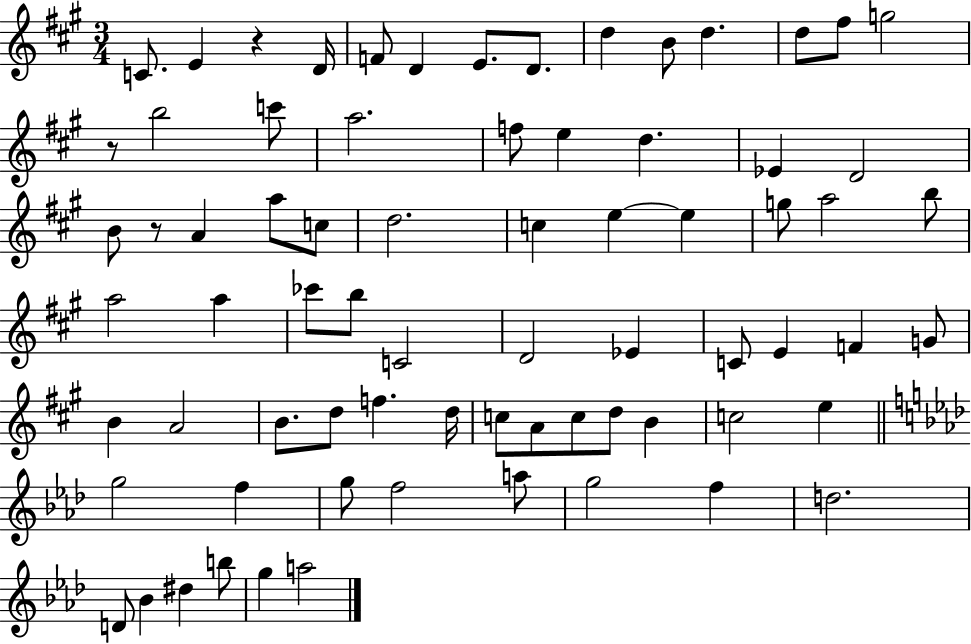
C4/e. E4/q R/q D4/s F4/e D4/q E4/e. D4/e. D5/q B4/e D5/q. D5/e F#5/e G5/h R/e B5/h C6/e A5/h. F5/e E5/q D5/q. Eb4/q D4/h B4/e R/e A4/q A5/e C5/e D5/h. C5/q E5/q E5/q G5/e A5/h B5/e A5/h A5/q Cb6/e B5/e C4/h D4/h Eb4/q C4/e E4/q F4/q G4/e B4/q A4/h B4/e. D5/e F5/q. D5/s C5/e A4/e C5/e D5/e B4/q C5/h E5/q G5/h F5/q G5/e F5/h A5/e G5/h F5/q D5/h. D4/e Bb4/q D#5/q B5/e G5/q A5/h